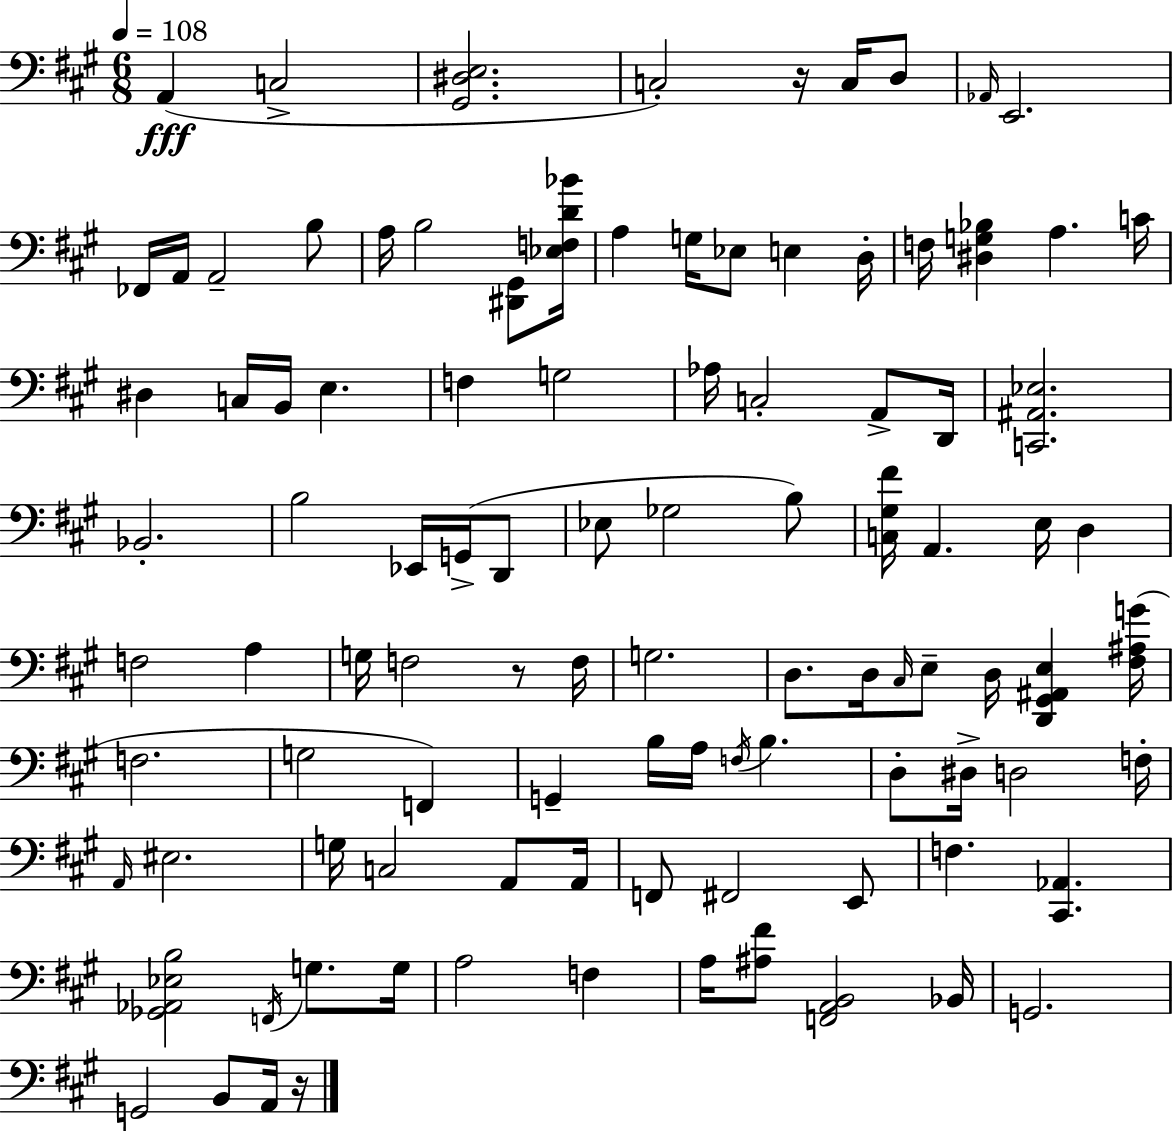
X:1
T:
M:6/8
L:1/8
Q:1/4=108
K:A clef=bass
(!fff!A,,2 !accent!=C,4 | [G,,^D,E,]6 | .=C,4) z/2 =C,/2 D, | {_A,,/2} E,,6 |
_F,,/2 A,,/2 !tenuto!A,,4 B, | A,/2 B,4 [^D,,G,,] [_E,=F,=D_B]/2 | A,2 =G,/2 _E, =E,2 .D,/2 | =F,/2 [^D,=G,_B,]2 A,3 =C/2 |
^D,2 =C,/2 B,,/2 E,3 | =F,2 =G,4 | _A,/2 .=C,4 !accent!=A,, D,,/2 | [=C,,^A,,_E,]6 |
._B,,6 | B,4 _E,,/2 (!accent!=G,,/2 D,, | _E, _G,4 B,) | [=C,G,F]/2 A,,3 E,/2 D,2 |
=F,4 A,2 | =G,/2 =F,4 z =F,/2 | =G,6 | D,3/2 D,/2 {C,/2} !tenuto!E, D,/2 [D,,G,,^A,,E,]2 ([F,^A,=G]/2 |
=F,6 | =G,4 =F,,2) | !tenuto!=G,,2 B,/2 A,/2 {/=F,/2} B,3 | .D, !accent!^D,/2 =D,4 .=F,/2 |
{A,,/2} ^E,6 | =G,/2 =C,4 A,, A,,/2 | =F,, ^F,,4 E,, | =F,3 [C,,_A,,]3 |
[_G,,_A,,_E,B,]4 {/=F,,/2} =G,3/2 =G,/2 | A,4 =F,2 | A,/2 [^A,F] [=F,,=A,,B,,]4 _B,,/2 | =G,,6 |
=G,,4 B,, A,,/2 z/2 |]